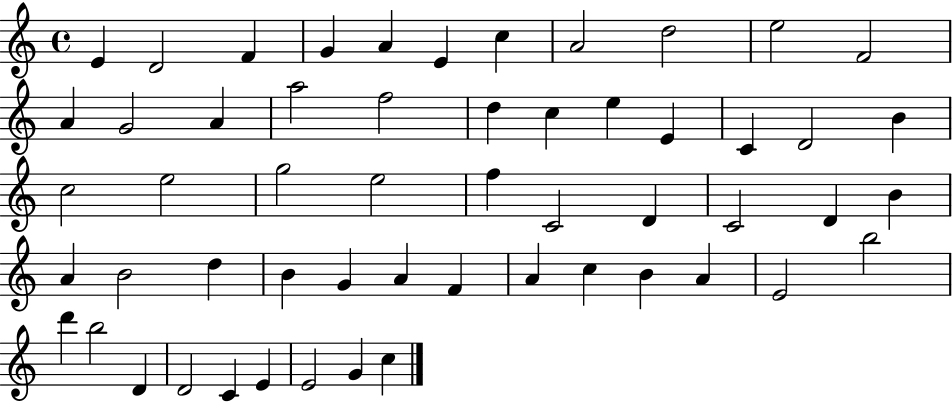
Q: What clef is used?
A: treble